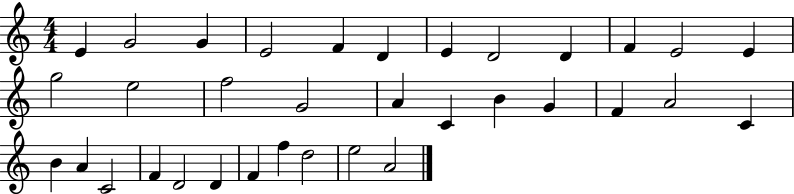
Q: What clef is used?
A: treble